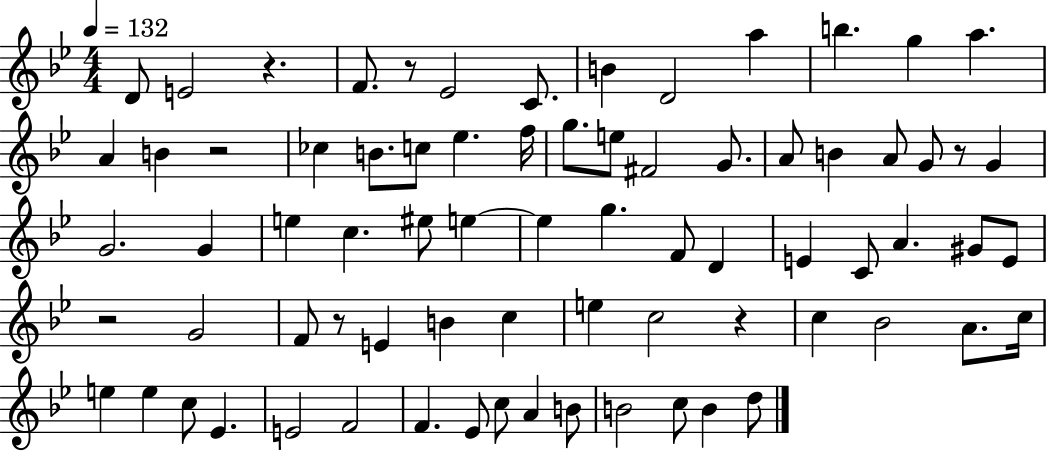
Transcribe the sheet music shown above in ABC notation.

X:1
T:
M:4/4
L:1/8
Q:1/4=132
K:Bb
D =E4 z3 | F3/2 z E4 C3/2 | =B2 D4 a2 | =b3 g2 a3 |
A2 =B2 z4 | _c2 =B3/2 =c e3 f/2 | g3/2 =e ^F4 G3/2 | A =B2 A G z G2 |
G6 G2 | =e2 c3 ^e =e2- | =e2 g3 F D2 | =E2 C A3 ^G =E |
z4 G4 | F z =E2 =B2 c2 | =e2 c4 z2 | c2 B4 A3/2 c/2 |
=e2 =e2 c _E3 | =E4 F4 | F3 E c A2 =B | =B4 c =B2 d |]